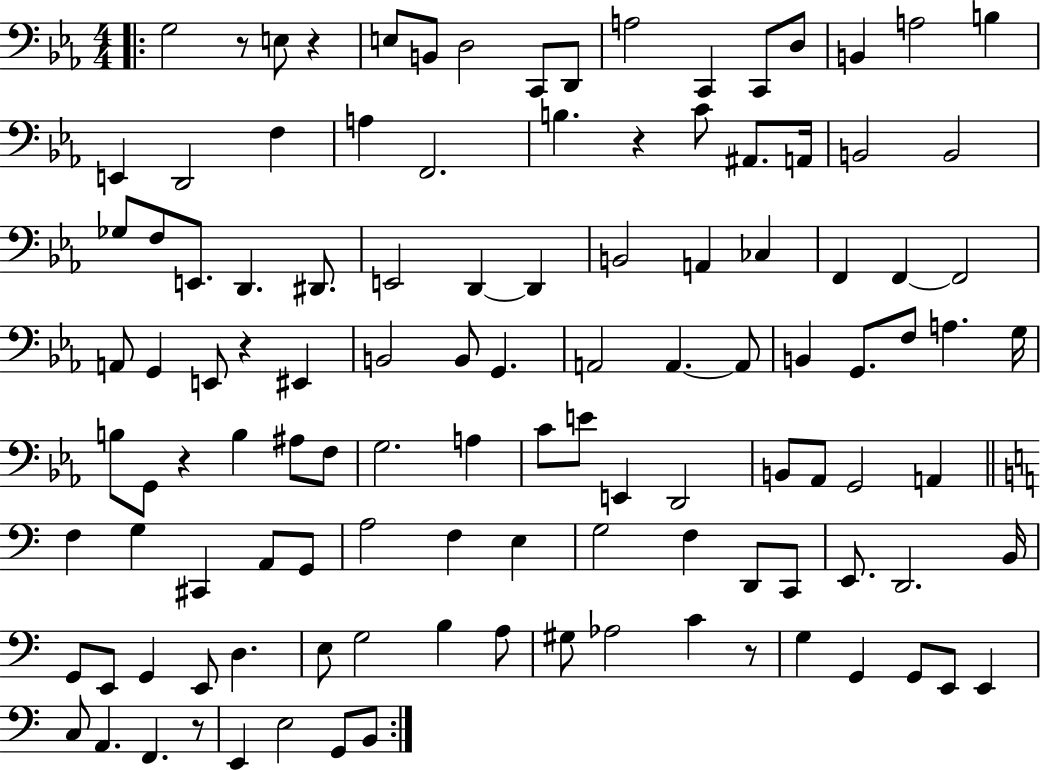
G3/h R/e E3/e R/q E3/e B2/e D3/h C2/e D2/e A3/h C2/q C2/e D3/e B2/q A3/h B3/q E2/q D2/h F3/q A3/q F2/h. B3/q. R/q C4/e A#2/e. A2/s B2/h B2/h Gb3/e F3/e E2/e. D2/q. D#2/e. E2/h D2/q D2/q B2/h A2/q Cb3/q F2/q F2/q F2/h A2/e G2/q E2/e R/q E#2/q B2/h B2/e G2/q. A2/h A2/q. A2/e B2/q G2/e. F3/e A3/q. G3/s B3/e G2/e R/q B3/q A#3/e F3/e G3/h. A3/q C4/e E4/e E2/q D2/h B2/e Ab2/e G2/h A2/q F3/q G3/q C#2/q A2/e G2/e A3/h F3/q E3/q G3/h F3/q D2/e C2/e E2/e. D2/h. B2/s G2/e E2/e G2/q E2/e D3/q. E3/e G3/h B3/q A3/e G#3/e Ab3/h C4/q R/e G3/q G2/q G2/e E2/e E2/q C3/e A2/q. F2/q. R/e E2/q E3/h G2/e B2/e